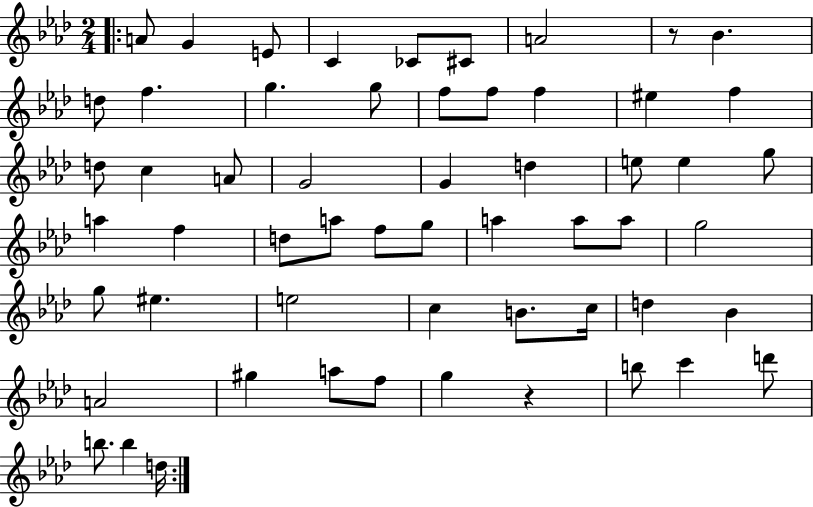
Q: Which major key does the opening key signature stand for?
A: Ab major